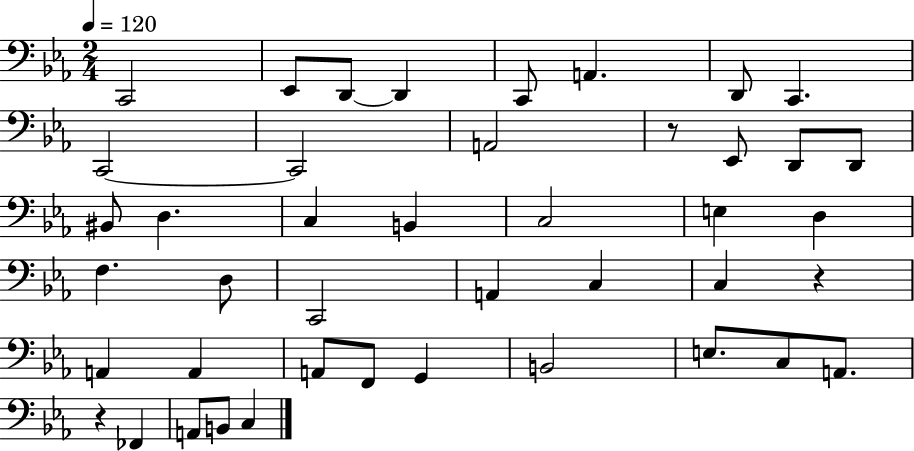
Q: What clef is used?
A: bass